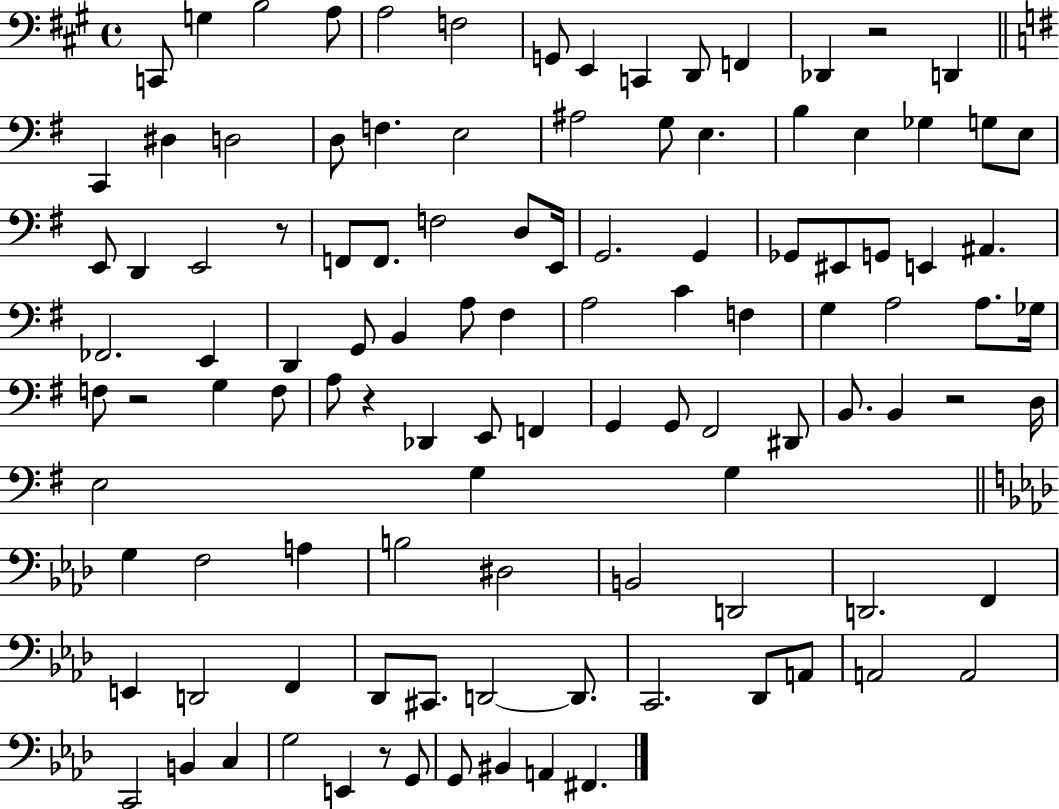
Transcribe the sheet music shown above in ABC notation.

X:1
T:
M:C
L:1/8
K:A clef=bass
=C,, =G,2 B,4 A, | A,4 =F,4 | =G,, E,,2 =C,,2 D,, =F,,2 | _D,,2 z4 =D,,2 ||
K:G clef=bass
C,,2 ^D,2 =D,4 | D, =F,3 E,4 | ^A,4 G, E,3 | B,2 E,2 _G,2 =G, E, |
E,, D,,2 E,,4 z | =F,, =F,,3/2 =F,4 D, E,,/2 | G,,6 G,,2 | _G,, ^E,, =G,, =E,,2 ^A,,3 |
_F,,6 E,,2 | D,,2 G,, B,,2 A, F,2 | A,4 C2 =F,2 | G,2 A,4 A,3/2 _G,/2 |
=F, z4 G,2 =F, | A, z2 _D,,2 E,, =F,,2 | G,,2 G,, F,,4 ^D,, | B,,3/2 B,,2 z4 D,/2 |
E,4 G,2 G,2 ||
K:Fm clef=bass
G,2 F,4 =A,2 | =B,4 ^D,4 | =B,,4 =D,,4 | =D,,6 F,,2 |
=E,,2 =D,,4 F,,2 | D,, ^C,,3/2 =D,,4- =D,,3/2 | C,,6 D,, =A,, | =A,,4 =A,,4 |
C,,4 =B,,2 C,2 | G,4 =E,,2 z G,, | G,, ^B,,2 =A,,2 ^F,,3 |]